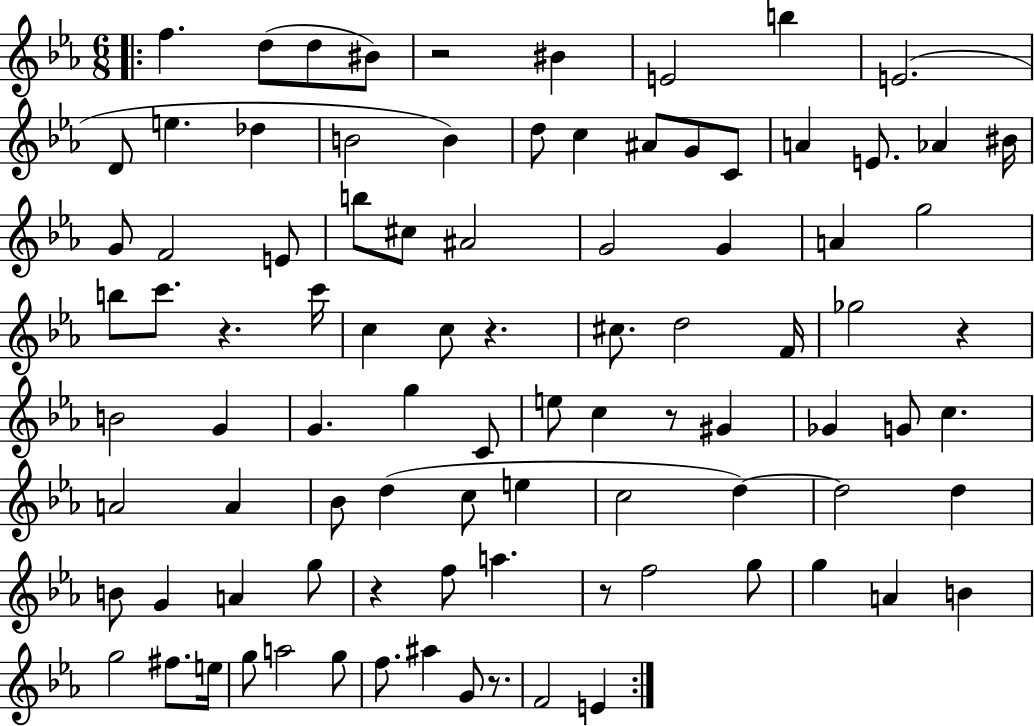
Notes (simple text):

F5/q. D5/e D5/e B#4/e R/h B#4/q E4/h B5/q E4/h. D4/e E5/q. Db5/q B4/h B4/q D5/e C5/q A#4/e G4/e C4/e A4/q E4/e. Ab4/q B#4/s G4/e F4/h E4/e B5/e C#5/e A#4/h G4/h G4/q A4/q G5/h B5/e C6/e. R/q. C6/s C5/q C5/e R/q. C#5/e. D5/h F4/s Gb5/h R/q B4/h G4/q G4/q. G5/q C4/e E5/e C5/q R/e G#4/q Gb4/q G4/e C5/q. A4/h A4/q Bb4/e D5/q C5/e E5/q C5/h D5/q D5/h D5/q B4/e G4/q A4/q G5/e R/q F5/e A5/q. R/e F5/h G5/e G5/q A4/q B4/q G5/h F#5/e. E5/s G5/e A5/h G5/e F5/e. A#5/q G4/e R/e. F4/h E4/q